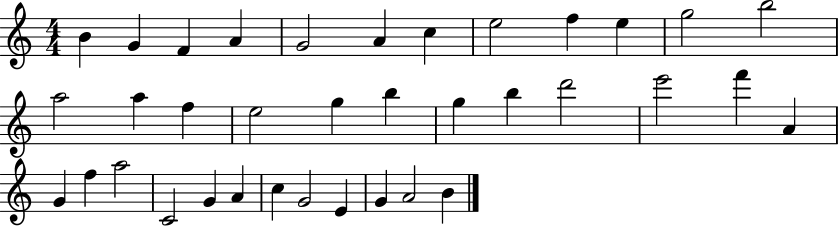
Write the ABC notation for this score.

X:1
T:
M:4/4
L:1/8
K:C
B2 G2 F2 A2 | G4 A2 c2 | e4 f2 e2 | g4 b4 |
a4 a2 f2 | e4 g2 b2 | g2 b2 d'4 | e'4 f'2 A2 |
G2 f2 a4 | C4 G2 A2 | c2 G4 E2 | G2 A4 B2 |]